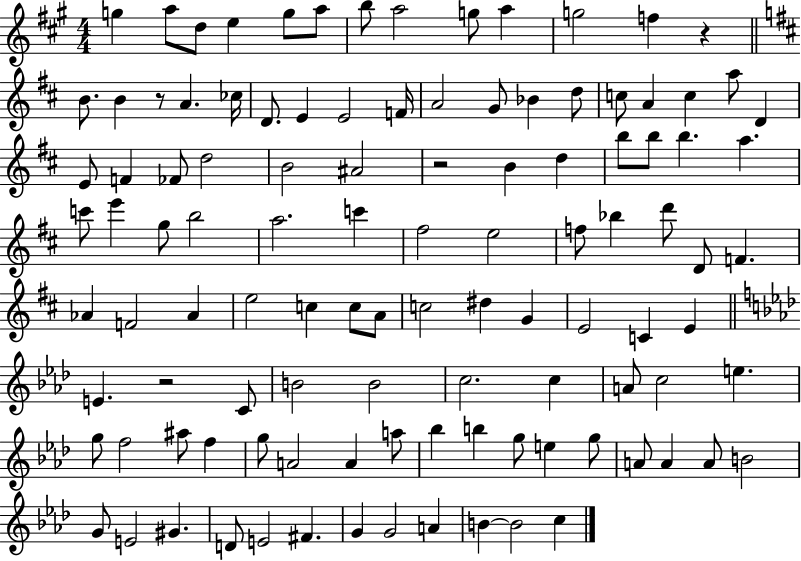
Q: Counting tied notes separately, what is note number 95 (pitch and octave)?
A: E4